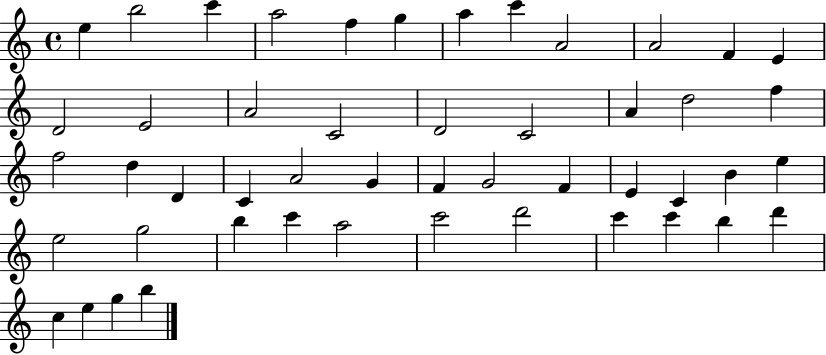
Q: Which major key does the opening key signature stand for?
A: C major